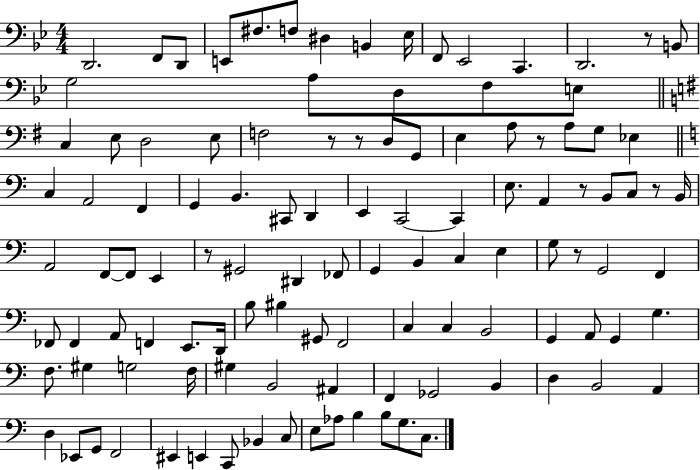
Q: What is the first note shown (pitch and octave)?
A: D2